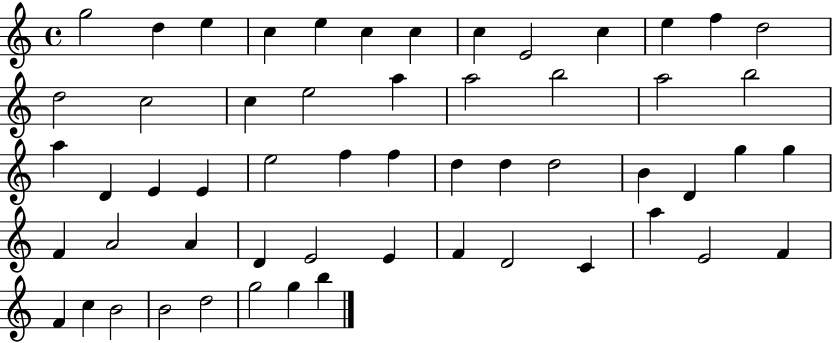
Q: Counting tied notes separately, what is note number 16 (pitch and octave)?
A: C5